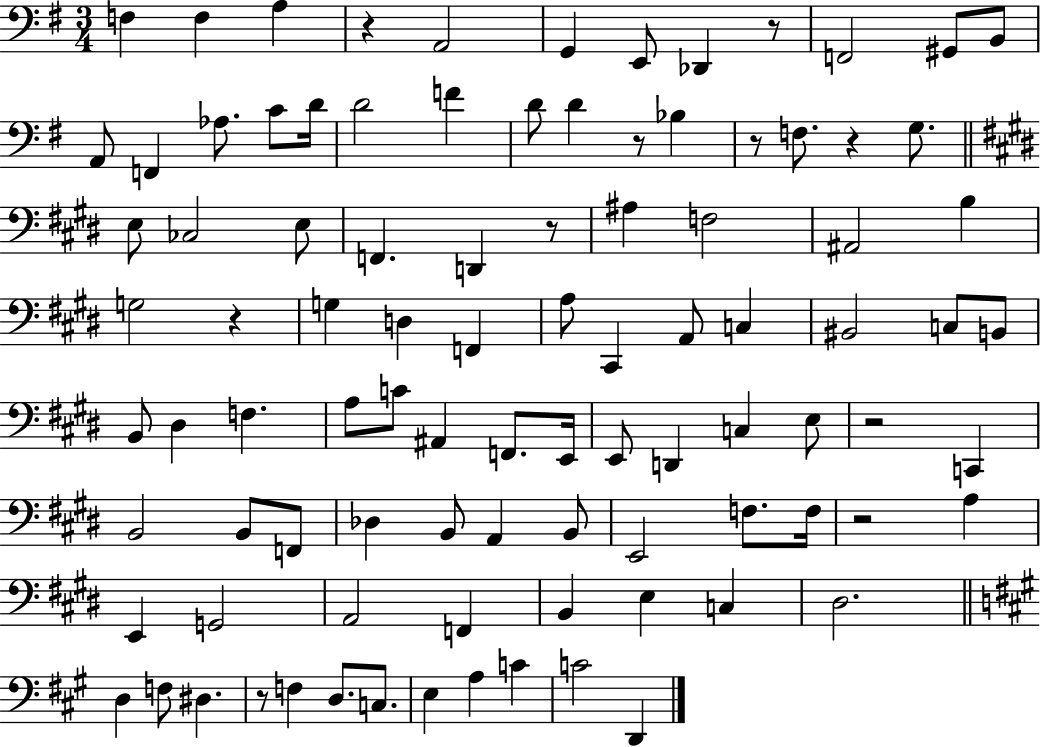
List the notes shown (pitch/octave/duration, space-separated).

F3/q F3/q A3/q R/q A2/h G2/q E2/e Db2/q R/e F2/h G#2/e B2/e A2/e F2/q Ab3/e. C4/e D4/s D4/h F4/q D4/e D4/q R/e Bb3/q R/e F3/e. R/q G3/e. E3/e Cb3/h E3/e F2/q. D2/q R/e A#3/q F3/h A#2/h B3/q G3/h R/q G3/q D3/q F2/q A3/e C#2/q A2/e C3/q B#2/h C3/e B2/e B2/e D#3/q F3/q. A3/e C4/e A#2/q F2/e. E2/s E2/e D2/q C3/q E3/e R/h C2/q B2/h B2/e F2/e Db3/q B2/e A2/q B2/e E2/h F3/e. F3/s R/h A3/q E2/q G2/h A2/h F2/q B2/q E3/q C3/q D#3/h. D3/q F3/e D#3/q. R/e F3/q D3/e. C3/e. E3/q A3/q C4/q C4/h D2/q